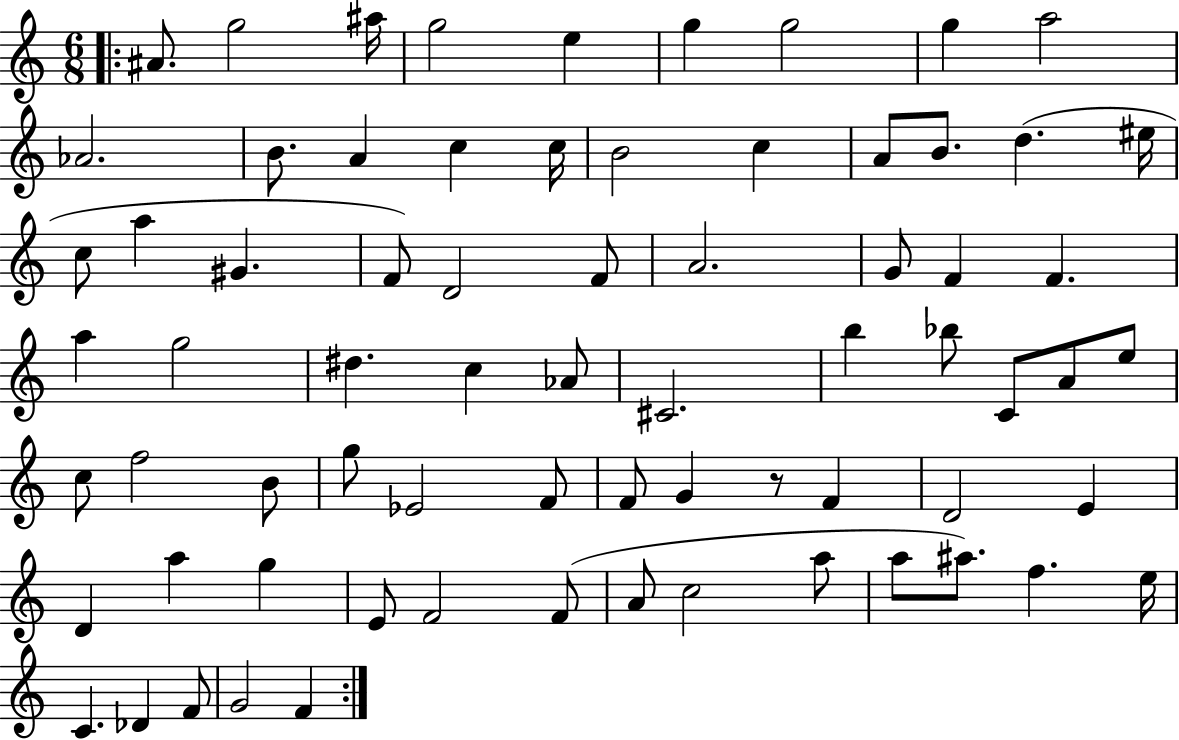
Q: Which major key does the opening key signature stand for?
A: C major